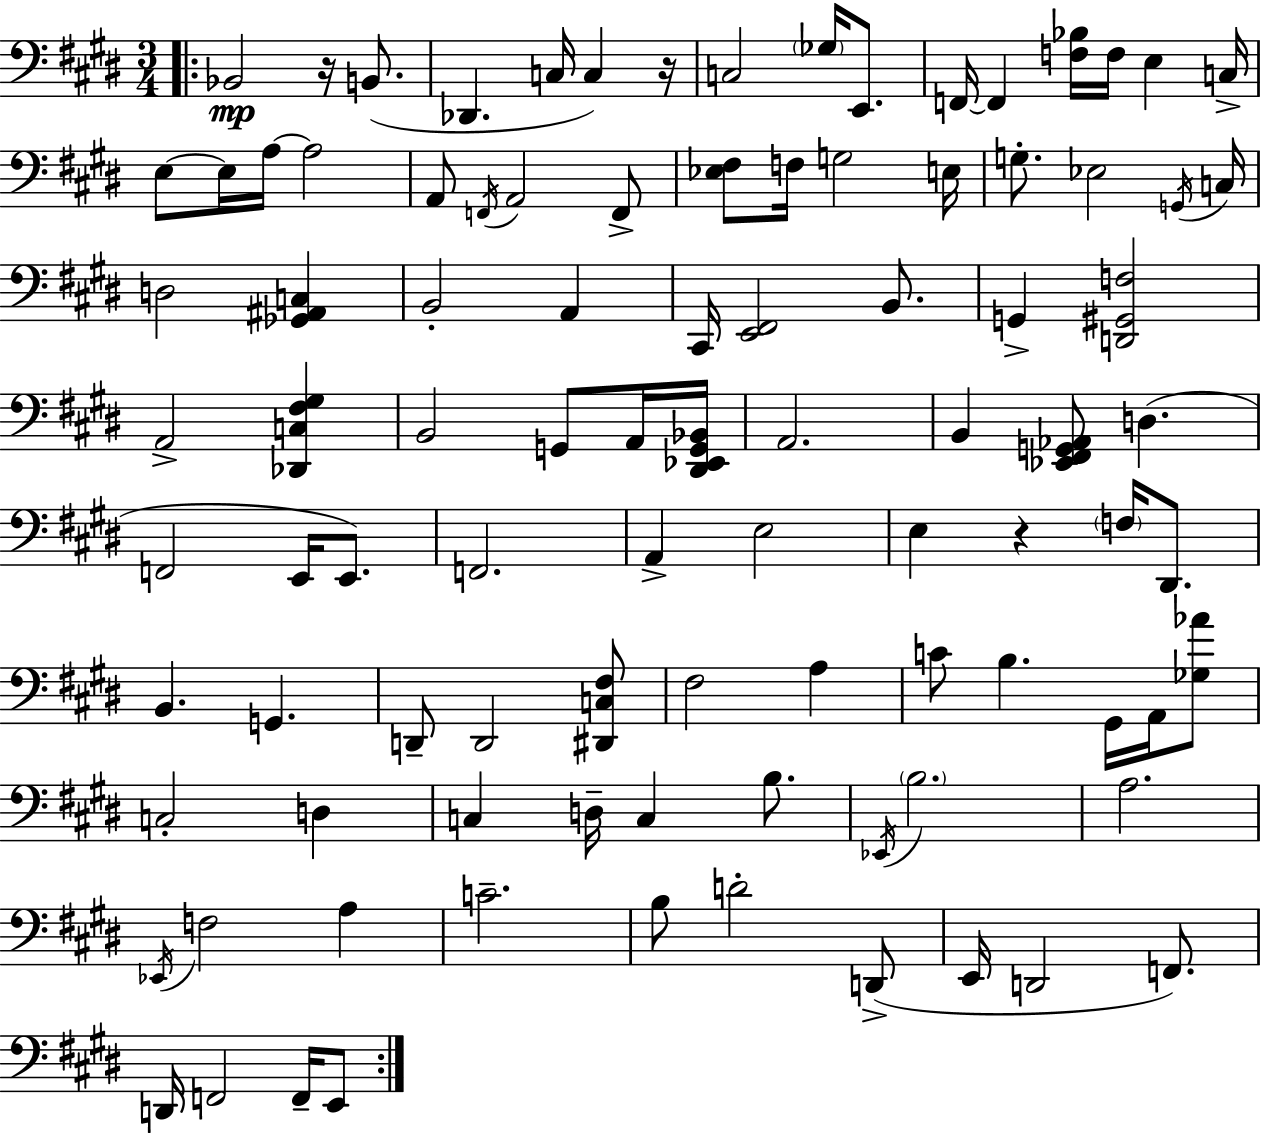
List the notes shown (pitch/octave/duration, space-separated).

Bb2/h R/s B2/e. Db2/q. C3/s C3/q R/s C3/h Gb3/s E2/e. F2/s F2/q [F3,Bb3]/s F3/s E3/q C3/s E3/e E3/s A3/s A3/h A2/e {F2/s} A2/h F2/e [Eb3,F#3]/e F3/s G3/h E3/s G3/e. Eb3/h {G2/s} C3/s D3/h [Gb2,A#2,C3]/q B2/h A2/q C#2/s [E2,F#2]/h B2/e. G2/q [D2,G#2,F3]/h A2/h [Db2,C3,F#3,G#3]/q B2/h G2/e A2/s [D#2,Eb2,G2,Bb2]/s A2/h. B2/q [Eb2,F#2,G2,Ab2]/e D3/q. F2/h E2/s E2/e. F2/h. A2/q E3/h E3/q R/q F3/s D#2/e. B2/q. G2/q. D2/e D2/h [D#2,C3,F#3]/e F#3/h A3/q C4/e B3/q. G#2/s A2/s [Gb3,Ab4]/e C3/h D3/q C3/q D3/s C3/q B3/e. {Eb2/s} B3/h. A3/h. {Eb2/s} F3/h A3/q C4/h. B3/e D4/h D2/e E2/s D2/h F2/e. D2/s F2/h F2/s E2/e